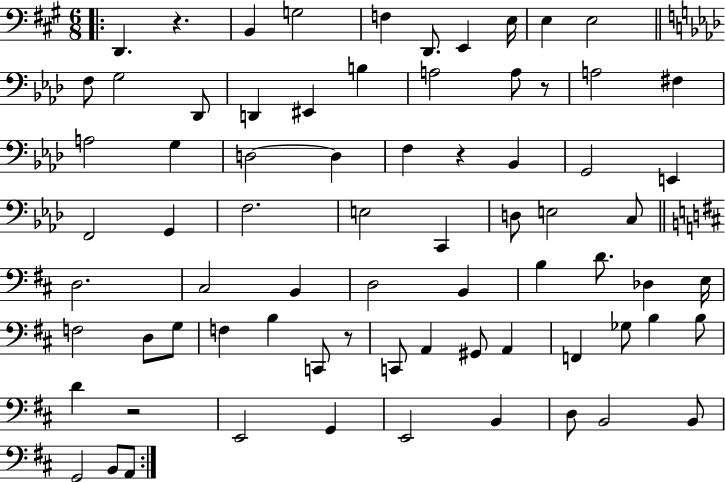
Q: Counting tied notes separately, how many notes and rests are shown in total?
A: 74